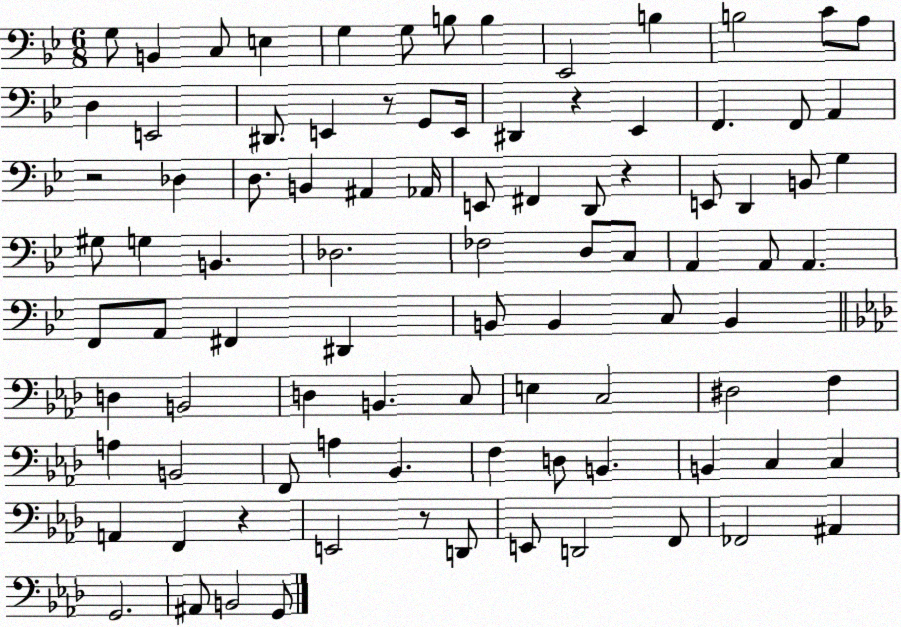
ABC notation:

X:1
T:
M:6/8
L:1/8
K:Bb clef=bass
G, =B,,2 C, =E,2 | G,2 G, =B, =B,2 | E,,4 =B,2 | =B,4 C A, |
D,2 =E,,4 | ^D,,3/2 =E,,2 z G,, =E,,/2 | ^D,,2 z2 E,,2 | F,,3 F,, A,,2 |
z4 _D,2 | D,3/2 =B,,2 ^A,,2 _A,,/2 | =E,, ^F,,2 D,, z2 | =E,, D,,2 =B,, G,2 |
^G, =G,2 =B,,3 | _D,6 | _F,4 D, C, | A,,2 A,, A,,3 |
F,, A,, ^F,,2 ^D,,2 | =B,, =B,,2 C, =B,,2 ||
K:Fm clef=bass
=D,2 =B,,4 | =D,2 =B,,3 C, | =E,2 C,4 | ^D,4 F,2 |
=A,2 =B,,4 | F,, =A,2 B,,3 | F,2 =D, =B,,3 | =B,,2 C,2 C,2 |
=A,,2 F,,2 z2 | =E,,4 z =D,, | =E,, =D,,4 F,, | _F,,4 ^A,,2 |
G,,6 | ^A,, =B,,4 G,, |]